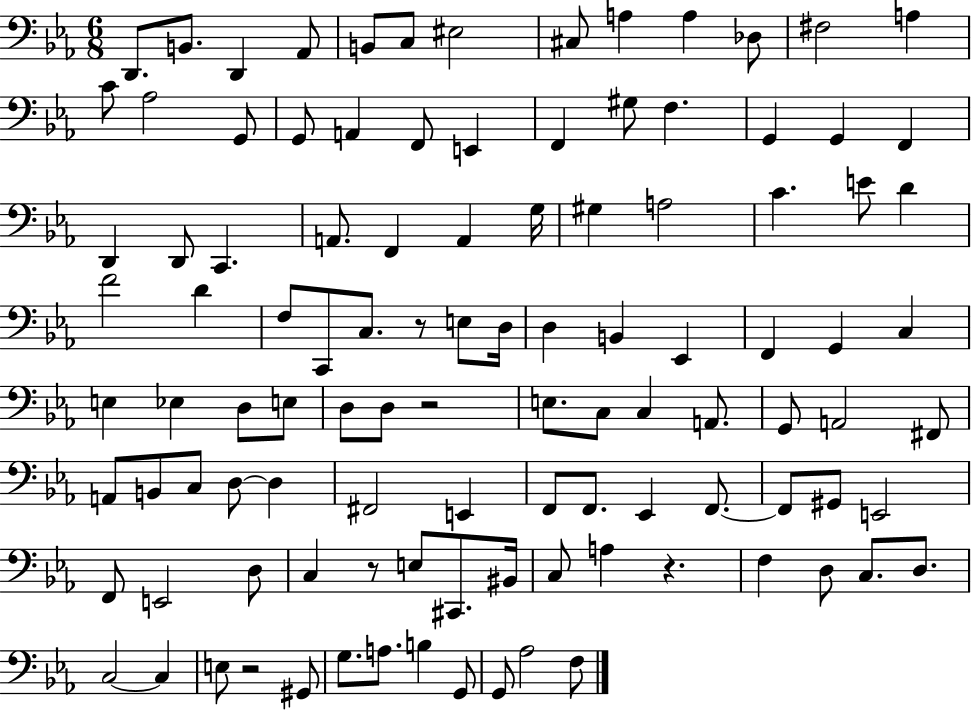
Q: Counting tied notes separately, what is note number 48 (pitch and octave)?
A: Eb2